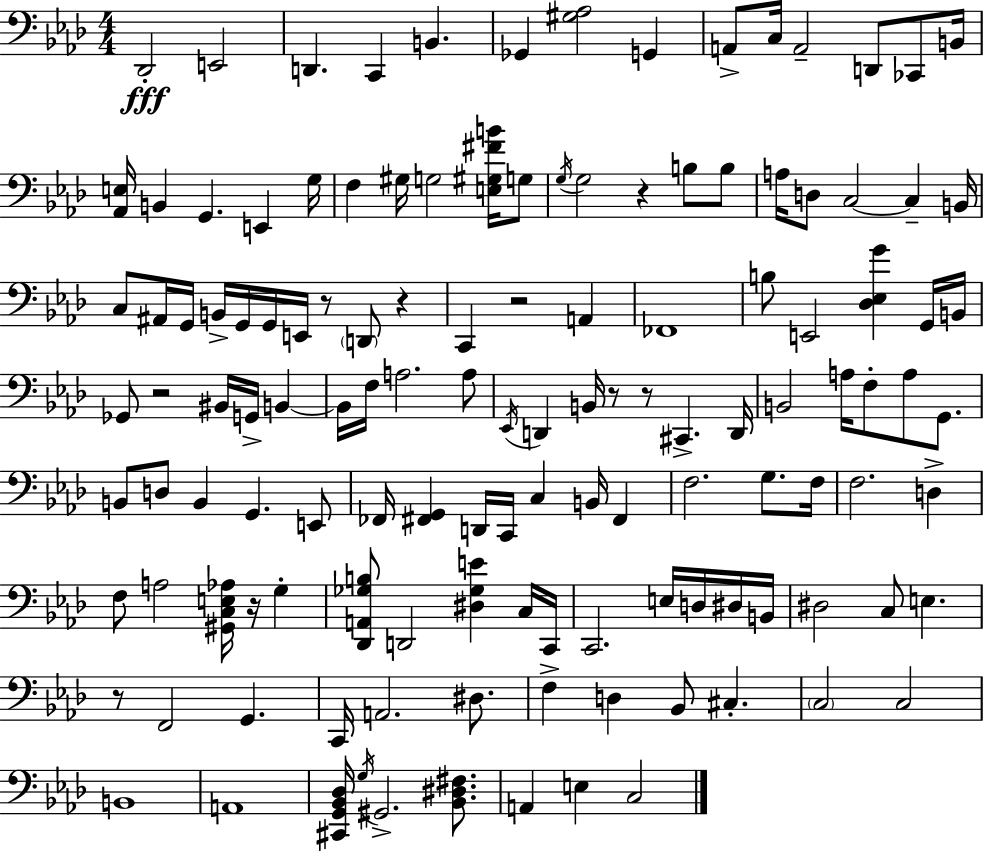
Db2/h E2/h D2/q. C2/q B2/q. Gb2/q [G#3,Ab3]/h G2/q A2/e C3/s A2/h D2/e Cb2/e B2/s [Ab2,E3]/s B2/q G2/q. E2/q G3/s F3/q G#3/s G3/h [E3,G#3,F#4,B4]/s G3/e {G3/s} G3/h R/q B3/e B3/e A3/s D3/e C3/h C3/q B2/s C3/e A#2/s G2/s B2/s G2/s G2/s E2/s R/e D2/e R/q C2/q R/h A2/q Fb2/w B3/e E2/h [Db3,Eb3,G4]/q G2/s B2/s Gb2/e R/h B#2/s G2/s B2/q B2/s F3/s A3/h. A3/e {Eb2/s} D2/q B2/s R/e R/e C#2/q. D2/s B2/h A3/s F3/e A3/e G2/e. B2/e D3/e B2/q G2/q. E2/e Fb2/s [F#2,G2]/q D2/s C2/s C3/q B2/s F#2/q F3/h. G3/e. F3/s F3/h. D3/q F3/e A3/h [G#2,C3,E3,Ab3]/s R/s G3/q [Db2,A2,Gb3,B3]/e D2/h [D#3,Gb3,E4]/q C3/s C2/s C2/h. E3/s D3/s D#3/s B2/s D#3/h C3/e E3/q. R/e F2/h G2/q. C2/s A2/h. D#3/e. F3/q D3/q Bb2/e C#3/q. C3/h C3/h B2/w A2/w [C#2,G2,Bb2,Db3]/s {G3/s} G#2/h. [Bb2,D#3,F#3]/e. A2/q E3/q C3/h